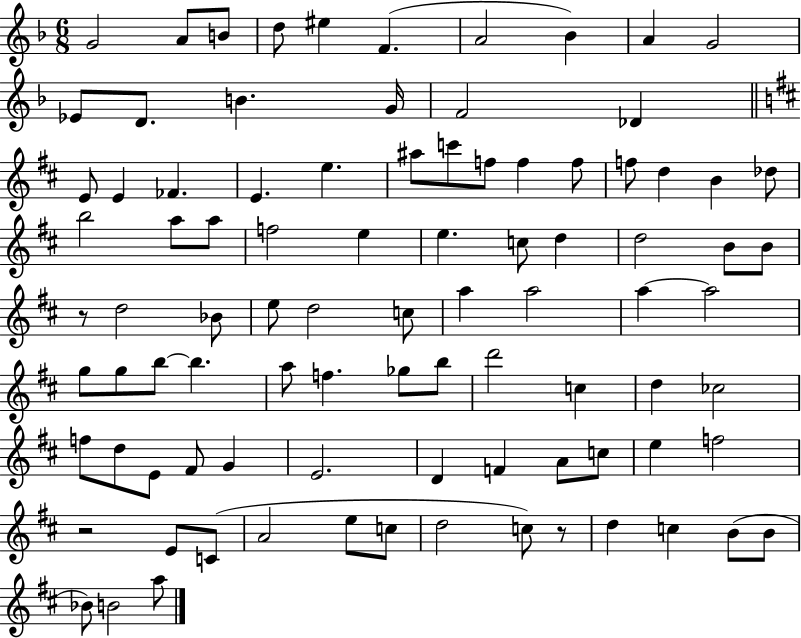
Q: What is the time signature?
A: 6/8